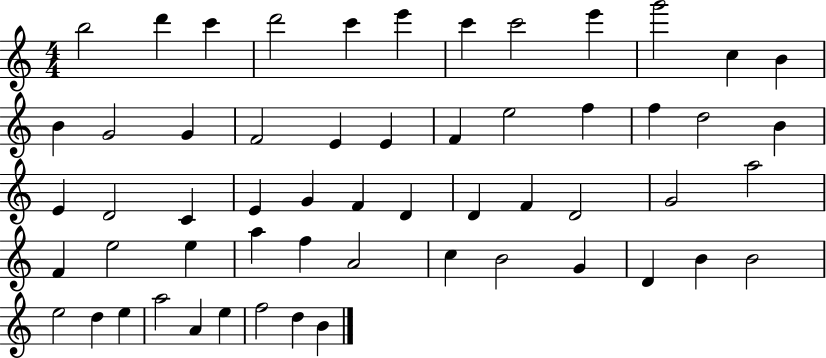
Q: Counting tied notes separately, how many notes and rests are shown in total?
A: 57